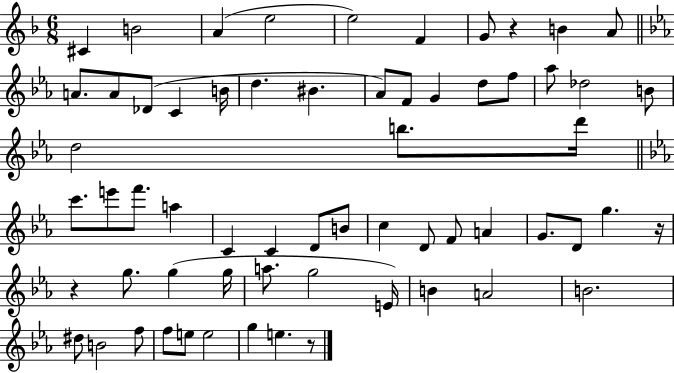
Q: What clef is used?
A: treble